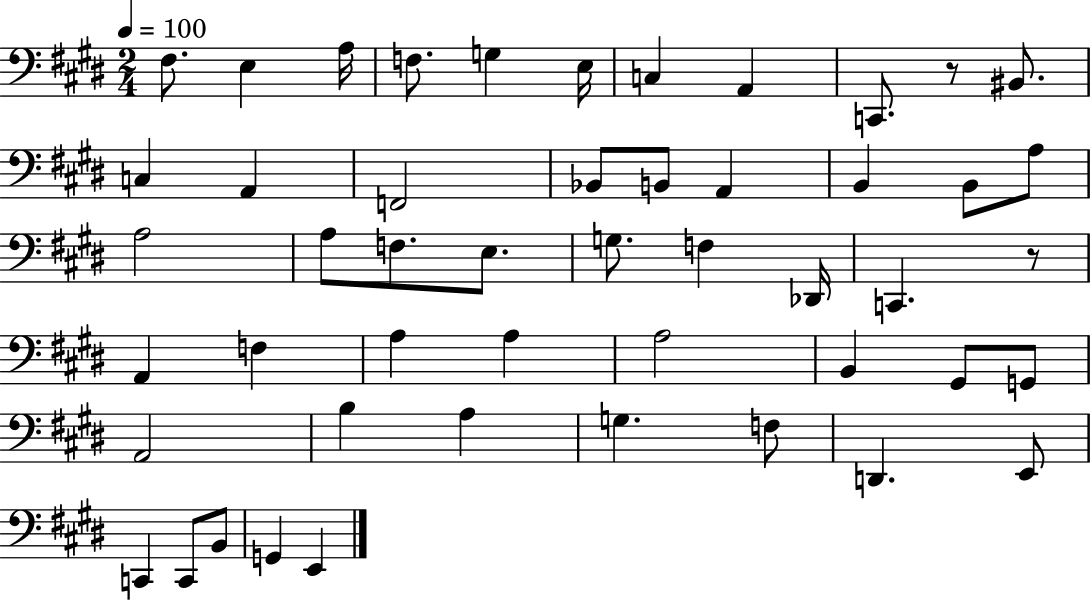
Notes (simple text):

F#3/e. E3/q A3/s F3/e. G3/q E3/s C3/q A2/q C2/e. R/e B#2/e. C3/q A2/q F2/h Bb2/e B2/e A2/q B2/q B2/e A3/e A3/h A3/e F3/e. E3/e. G3/e. F3/q Db2/s C2/q. R/e A2/q F3/q A3/q A3/q A3/h B2/q G#2/e G2/e A2/h B3/q A3/q G3/q. F3/e D2/q. E2/e C2/q C2/e B2/e G2/q E2/q